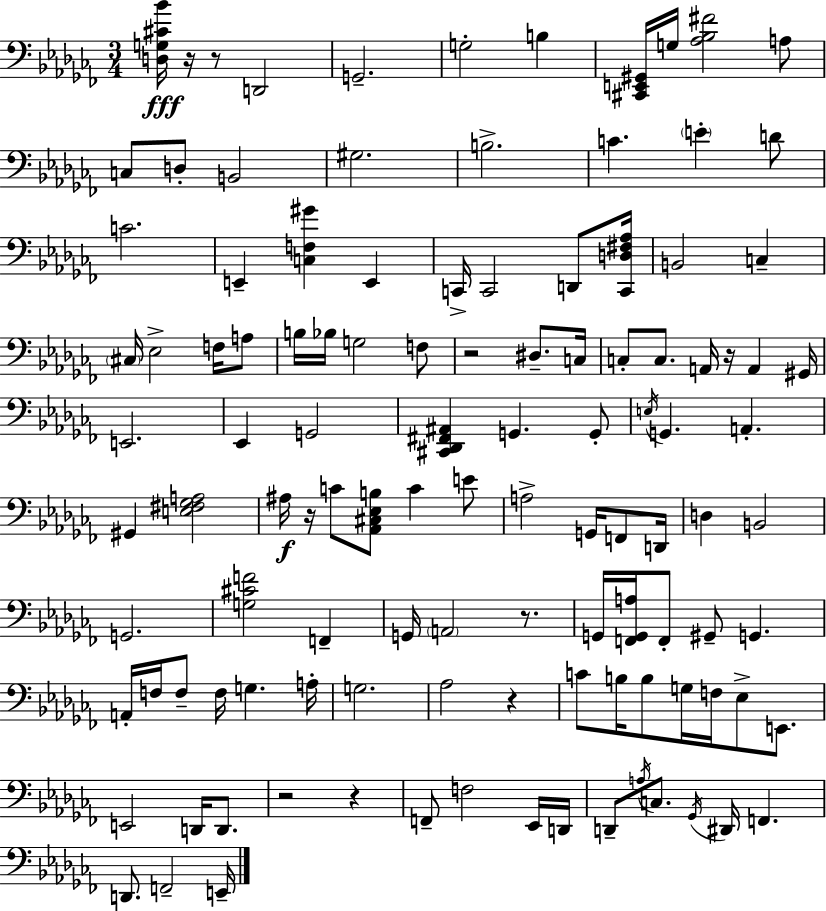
[D3,G3,C#4,Bb4]/s R/s R/e D2/h G2/h. G3/h B3/q [C#2,E2,G#2]/s G3/s [Ab3,Bb3,F#4]/h A3/e C3/e D3/e B2/h G#3/h. B3/h. C4/q. E4/q D4/e C4/h. E2/q [C3,F3,G#4]/q E2/q C2/s C2/h D2/e [C2,D3,F#3,Ab3]/s B2/h C3/q C#3/s Eb3/h F3/s A3/e B3/s Bb3/s G3/h F3/e R/h D#3/e. C3/s C3/e C3/e. A2/s R/s A2/q G#2/s E2/h. Eb2/q G2/h [C#2,Db2,F#2,A#2]/q G2/q. G2/e {E3/s} G2/q. A2/q. G#2/q [E3,F#3,Gb3,A3]/h A#3/s R/s C4/e [Ab2,C#3,Eb3,B3]/e C4/q E4/e A3/h G2/s F2/e D2/s D3/q B2/h G2/h. [G3,C#4,F4]/h F2/q G2/s A2/h R/e. G2/s [F2,G2,A3]/s F2/e G#2/e G2/q. A2/s F3/s F3/e F3/s G3/q. A3/s G3/h. Ab3/h R/q C4/e B3/s B3/e G3/s F3/s Eb3/e E2/e. E2/h D2/s D2/e. R/h R/q F2/e F3/h Eb2/s D2/s D2/e {A3/s} C3/e. {Gb2/s} D#2/s F2/q. D2/e. F2/h E2/s